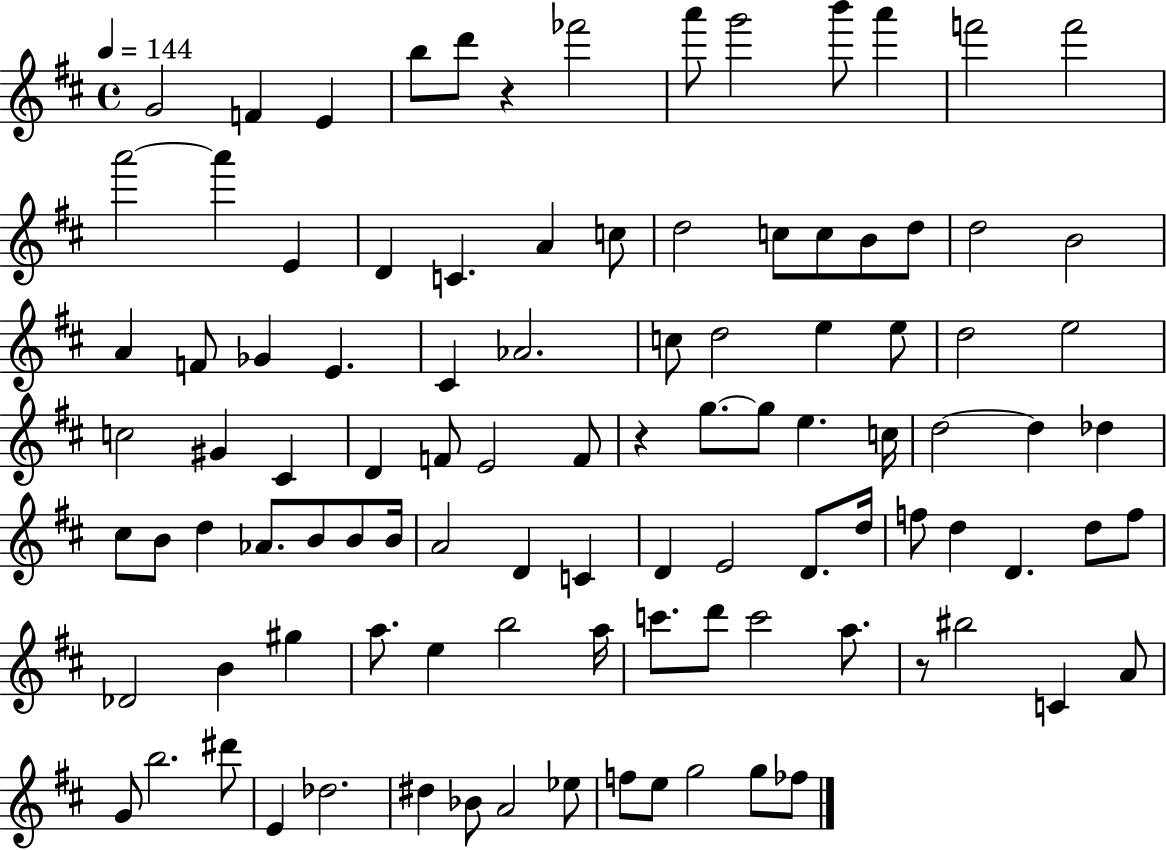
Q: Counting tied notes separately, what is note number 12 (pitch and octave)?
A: F6